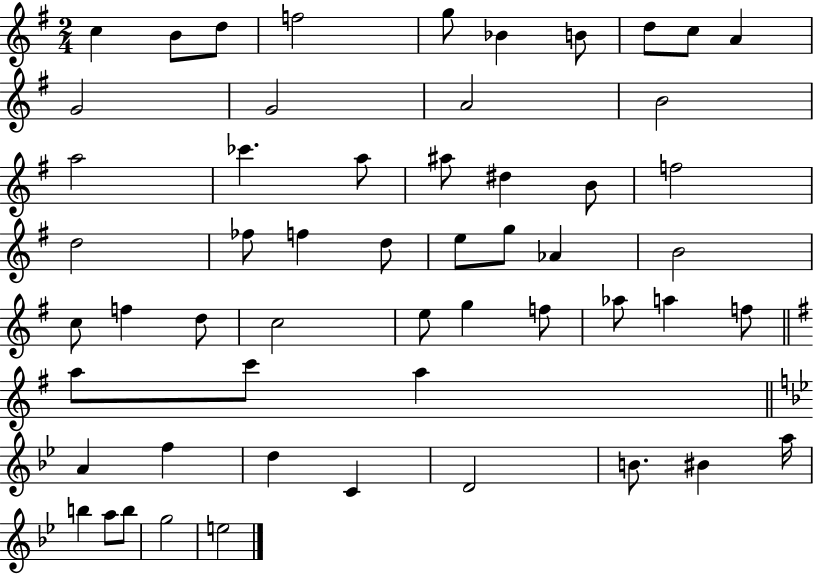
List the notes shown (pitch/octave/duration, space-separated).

C5/q B4/e D5/e F5/h G5/e Bb4/q B4/e D5/e C5/e A4/q G4/h G4/h A4/h B4/h A5/h Cb6/q. A5/e A#5/e D#5/q B4/e F5/h D5/h Fb5/e F5/q D5/e E5/e G5/e Ab4/q B4/h C5/e F5/q D5/e C5/h E5/e G5/q F5/e Ab5/e A5/q F5/e A5/e C6/e A5/q A4/q F5/q D5/q C4/q D4/h B4/e. B#4/q A5/s B5/q A5/e B5/e G5/h E5/h